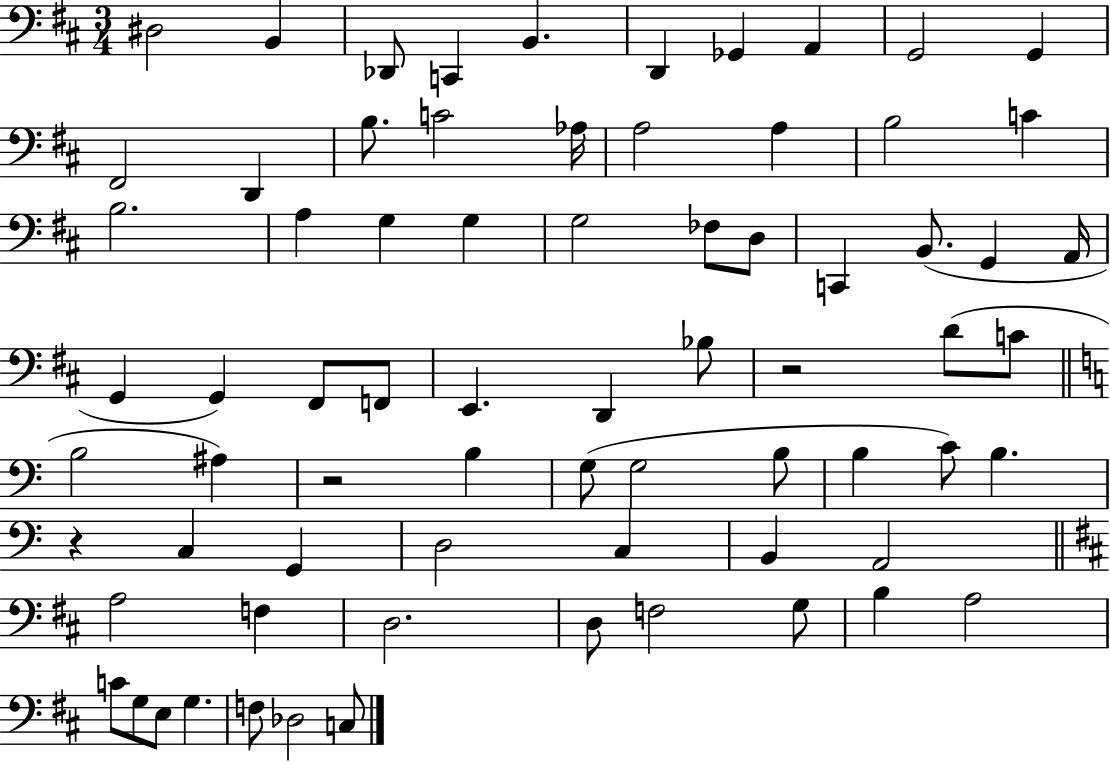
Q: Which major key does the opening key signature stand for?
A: D major